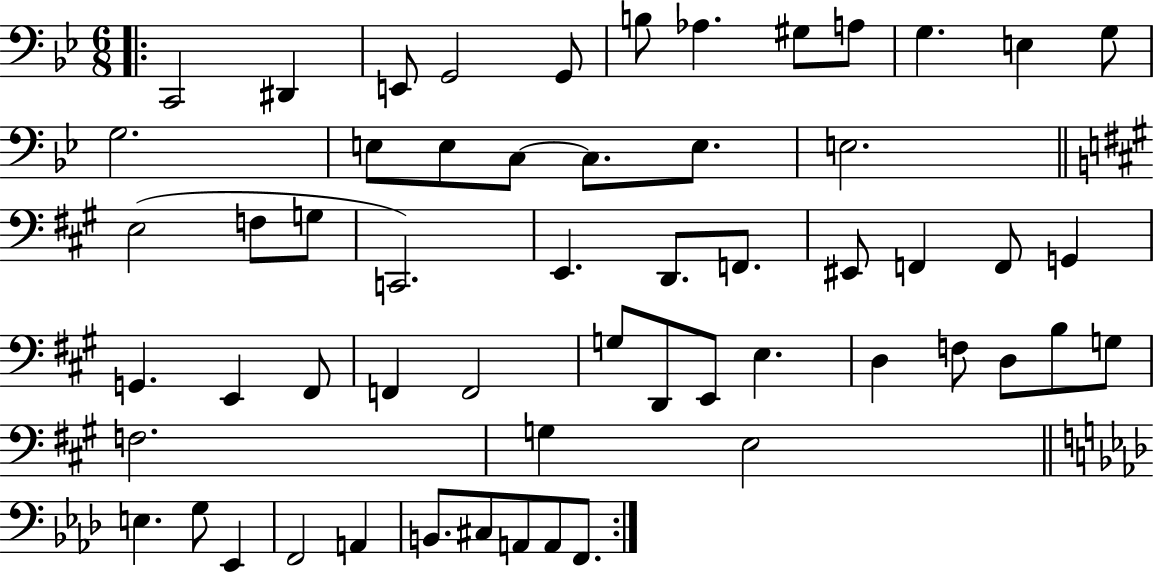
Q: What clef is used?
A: bass